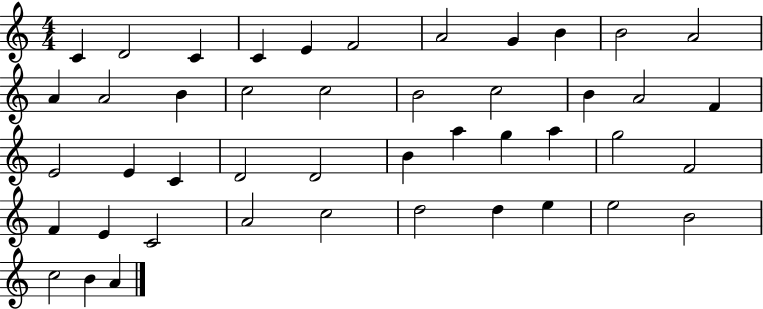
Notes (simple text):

C4/q D4/h C4/q C4/q E4/q F4/h A4/h G4/q B4/q B4/h A4/h A4/q A4/h B4/q C5/h C5/h B4/h C5/h B4/q A4/h F4/q E4/h E4/q C4/q D4/h D4/h B4/q A5/q G5/q A5/q G5/h F4/h F4/q E4/q C4/h A4/h C5/h D5/h D5/q E5/q E5/h B4/h C5/h B4/q A4/q